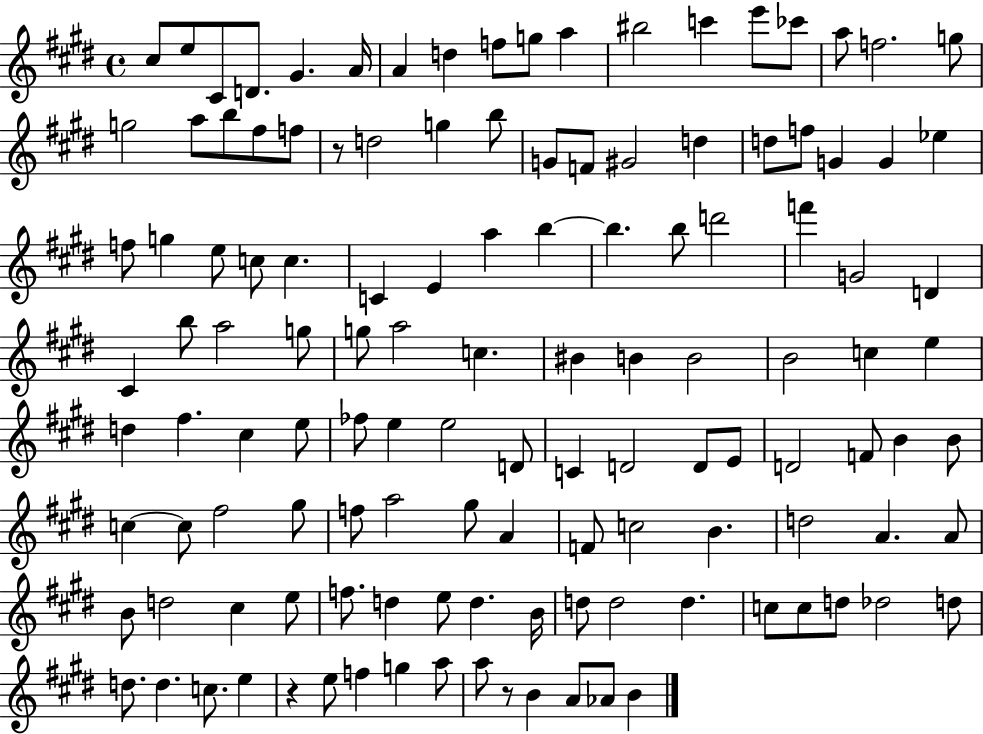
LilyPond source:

{
  \clef treble
  \time 4/4
  \defaultTimeSignature
  \key e \major
  cis''8 e''8 cis'8 d'8. gis'4. a'16 | a'4 d''4 f''8 g''8 a''4 | bis''2 c'''4 e'''8 ces'''8 | a''8 f''2. g''8 | \break g''2 a''8 b''8 fis''8 f''8 | r8 d''2 g''4 b''8 | g'8 f'8 gis'2 d''4 | d''8 f''8 g'4 g'4 ees''4 | \break f''8 g''4 e''8 c''8 c''4. | c'4 e'4 a''4 b''4~ | b''4. b''8 d'''2 | f'''4 g'2 d'4 | \break cis'4 b''8 a''2 g''8 | g''8 a''2 c''4. | bis'4 b'4 b'2 | b'2 c''4 e''4 | \break d''4 fis''4. cis''4 e''8 | fes''8 e''4 e''2 d'8 | c'4 d'2 d'8 e'8 | d'2 f'8 b'4 b'8 | \break c''4~ c''8 fis''2 gis''8 | f''8 a''2 gis''8 a'4 | f'8 c''2 b'4. | d''2 a'4. a'8 | \break b'8 d''2 cis''4 e''8 | f''8. d''4 e''8 d''4. b'16 | d''8 d''2 d''4. | c''8 c''8 d''8 des''2 d''8 | \break d''8. d''4. c''8. e''4 | r4 e''8 f''4 g''4 a''8 | a''8 r8 b'4 a'8 aes'8 b'4 | \bar "|."
}